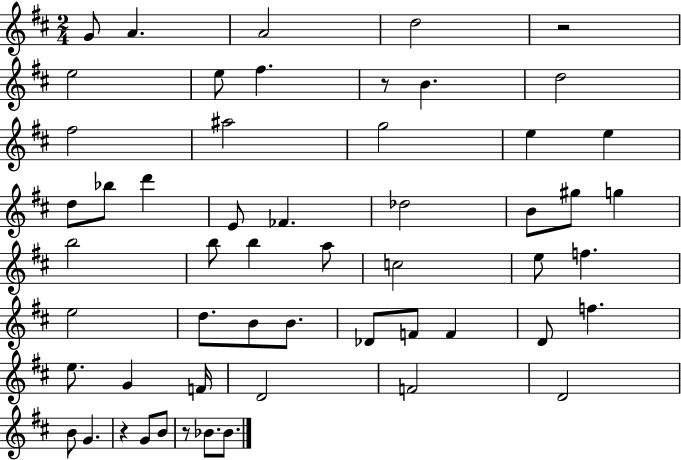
{
  \clef treble
  \numericTimeSignature
  \time 2/4
  \key d \major
  g'8 a'4. | a'2 | d''2 | r2 | \break e''2 | e''8 fis''4. | r8 b'4. | d''2 | \break fis''2 | ais''2 | g''2 | e''4 e''4 | \break d''8 bes''8 d'''4 | e'8 fes'4. | des''2 | b'8 gis''8 g''4 | \break b''2 | b''8 b''4 a''8 | c''2 | e''8 f''4. | \break e''2 | d''8. b'8 b'8. | des'8 f'8 f'4 | d'8 f''4. | \break e''8. g'4 f'16 | d'2 | f'2 | d'2 | \break b'8 g'4. | r4 g'8 b'8 | r8 bes'8. bes'8. | \bar "|."
}